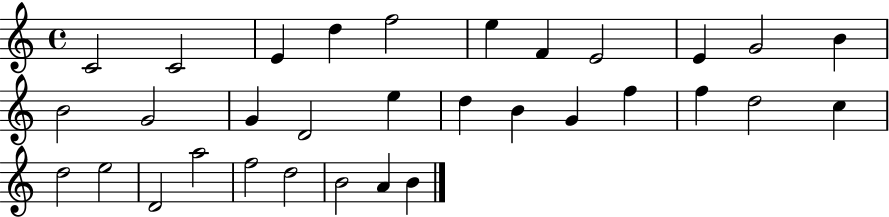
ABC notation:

X:1
T:
M:C
L:1/8
K:C
C4 C4 | E2 d2 f4 | e2 F2 E4 | E2 G4 B2 |
B4 G4 | G2 D4 e2 | d2 B2 G2 f2 | f2 d4 c2 |
d4 e4 | D4 a4 | f4 d4 | B4 A2 B2 |]